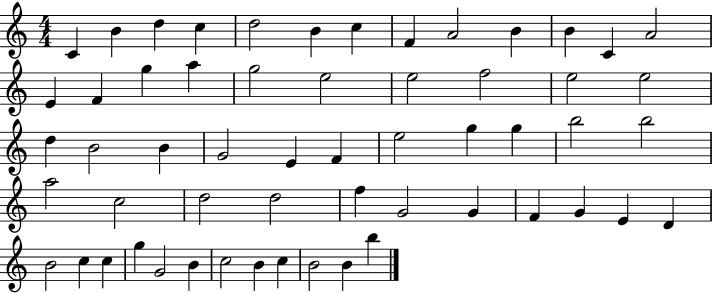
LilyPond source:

{
  \clef treble
  \numericTimeSignature
  \time 4/4
  \key c \major
  c'4 b'4 d''4 c''4 | d''2 b'4 c''4 | f'4 a'2 b'4 | b'4 c'4 a'2 | \break e'4 f'4 g''4 a''4 | g''2 e''2 | e''2 f''2 | e''2 e''2 | \break d''4 b'2 b'4 | g'2 e'4 f'4 | e''2 g''4 g''4 | b''2 b''2 | \break a''2 c''2 | d''2 d''2 | f''4 g'2 g'4 | f'4 g'4 e'4 d'4 | \break b'2 c''4 c''4 | g''4 g'2 b'4 | c''2 b'4 c''4 | b'2 b'4 b''4 | \break \bar "|."
}